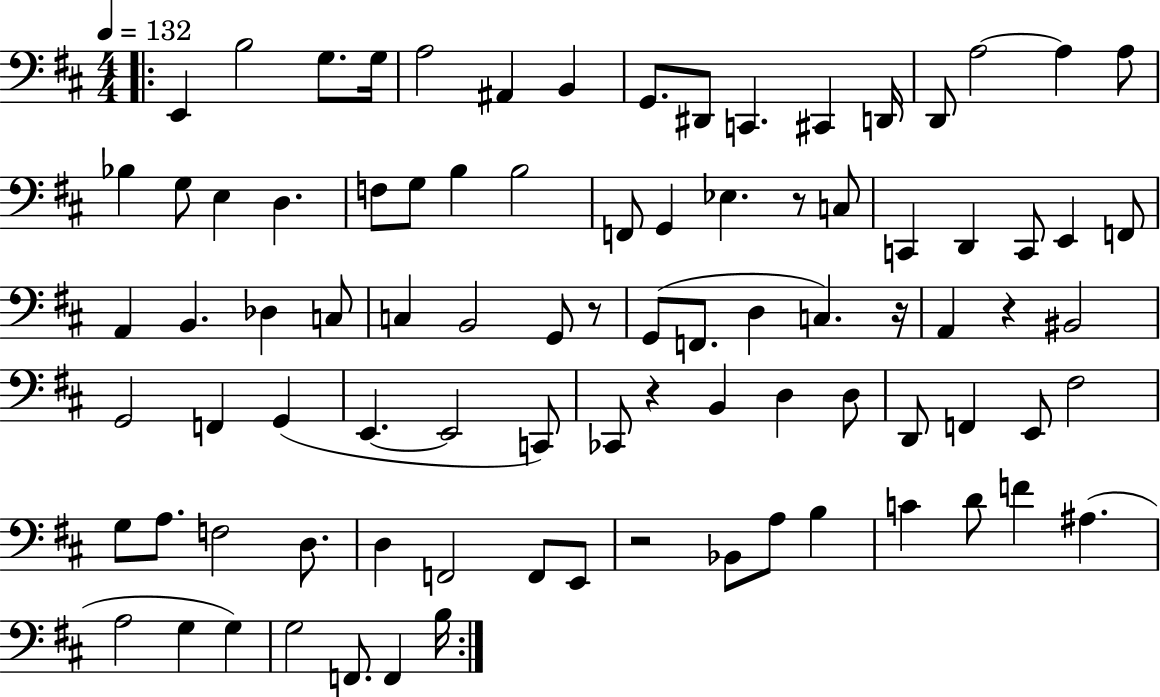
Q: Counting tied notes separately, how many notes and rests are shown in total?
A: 88